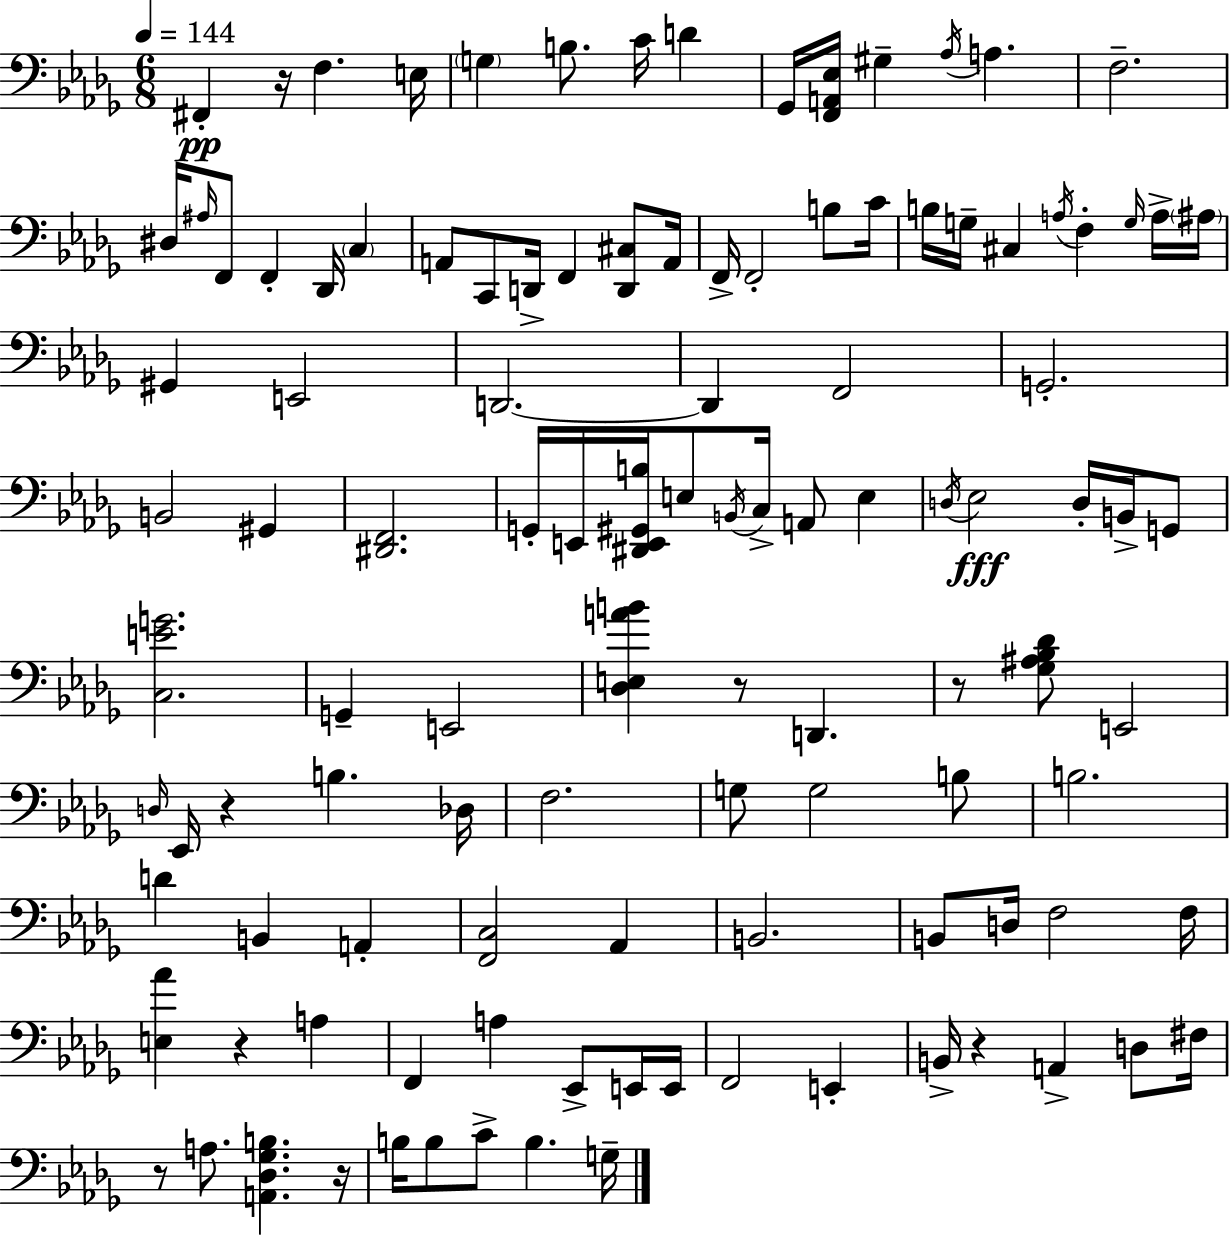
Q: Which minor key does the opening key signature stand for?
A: Bb minor